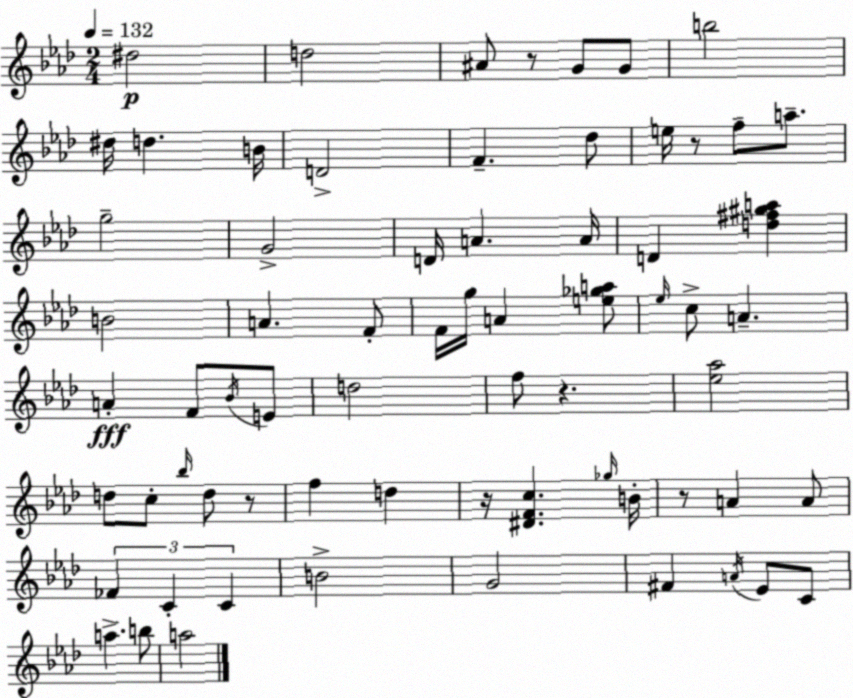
X:1
T:
M:2/4
L:1/8
Q:1/4=132
K:Ab
!p!^d4 | =d4 | ^A z G G | =b4 |
^d/2 =d3 =B/2 | !accent!=D4 | !tenuto!F3 d | =e/2 z !tenuto!f !tenuto!=a3/2 |
!tenuto!g4 | !accent!G4 | =D/2 =A3 =A/2 | =D2 [=d^f^g=a]2 |
=B4 | =A3 .F | F/2 g/2 =A2 [=e_g=a] | {e/2} !accent!c !tenuto!=A3 |
!fff!.=A2 F {/B/2} =E | =d4 | f z3 | [ea]4 |
=d .c {b/2} =d z | f2 =d2 | z/2 [^DFc]3 {_g/2} .=B/2 | z =A2 =A |
(3_F2 .C2 C2 | !accent!=B4 | G4 | ^F2 {/=A/2} E C |
!accent!=a3 =b | =a4 |]